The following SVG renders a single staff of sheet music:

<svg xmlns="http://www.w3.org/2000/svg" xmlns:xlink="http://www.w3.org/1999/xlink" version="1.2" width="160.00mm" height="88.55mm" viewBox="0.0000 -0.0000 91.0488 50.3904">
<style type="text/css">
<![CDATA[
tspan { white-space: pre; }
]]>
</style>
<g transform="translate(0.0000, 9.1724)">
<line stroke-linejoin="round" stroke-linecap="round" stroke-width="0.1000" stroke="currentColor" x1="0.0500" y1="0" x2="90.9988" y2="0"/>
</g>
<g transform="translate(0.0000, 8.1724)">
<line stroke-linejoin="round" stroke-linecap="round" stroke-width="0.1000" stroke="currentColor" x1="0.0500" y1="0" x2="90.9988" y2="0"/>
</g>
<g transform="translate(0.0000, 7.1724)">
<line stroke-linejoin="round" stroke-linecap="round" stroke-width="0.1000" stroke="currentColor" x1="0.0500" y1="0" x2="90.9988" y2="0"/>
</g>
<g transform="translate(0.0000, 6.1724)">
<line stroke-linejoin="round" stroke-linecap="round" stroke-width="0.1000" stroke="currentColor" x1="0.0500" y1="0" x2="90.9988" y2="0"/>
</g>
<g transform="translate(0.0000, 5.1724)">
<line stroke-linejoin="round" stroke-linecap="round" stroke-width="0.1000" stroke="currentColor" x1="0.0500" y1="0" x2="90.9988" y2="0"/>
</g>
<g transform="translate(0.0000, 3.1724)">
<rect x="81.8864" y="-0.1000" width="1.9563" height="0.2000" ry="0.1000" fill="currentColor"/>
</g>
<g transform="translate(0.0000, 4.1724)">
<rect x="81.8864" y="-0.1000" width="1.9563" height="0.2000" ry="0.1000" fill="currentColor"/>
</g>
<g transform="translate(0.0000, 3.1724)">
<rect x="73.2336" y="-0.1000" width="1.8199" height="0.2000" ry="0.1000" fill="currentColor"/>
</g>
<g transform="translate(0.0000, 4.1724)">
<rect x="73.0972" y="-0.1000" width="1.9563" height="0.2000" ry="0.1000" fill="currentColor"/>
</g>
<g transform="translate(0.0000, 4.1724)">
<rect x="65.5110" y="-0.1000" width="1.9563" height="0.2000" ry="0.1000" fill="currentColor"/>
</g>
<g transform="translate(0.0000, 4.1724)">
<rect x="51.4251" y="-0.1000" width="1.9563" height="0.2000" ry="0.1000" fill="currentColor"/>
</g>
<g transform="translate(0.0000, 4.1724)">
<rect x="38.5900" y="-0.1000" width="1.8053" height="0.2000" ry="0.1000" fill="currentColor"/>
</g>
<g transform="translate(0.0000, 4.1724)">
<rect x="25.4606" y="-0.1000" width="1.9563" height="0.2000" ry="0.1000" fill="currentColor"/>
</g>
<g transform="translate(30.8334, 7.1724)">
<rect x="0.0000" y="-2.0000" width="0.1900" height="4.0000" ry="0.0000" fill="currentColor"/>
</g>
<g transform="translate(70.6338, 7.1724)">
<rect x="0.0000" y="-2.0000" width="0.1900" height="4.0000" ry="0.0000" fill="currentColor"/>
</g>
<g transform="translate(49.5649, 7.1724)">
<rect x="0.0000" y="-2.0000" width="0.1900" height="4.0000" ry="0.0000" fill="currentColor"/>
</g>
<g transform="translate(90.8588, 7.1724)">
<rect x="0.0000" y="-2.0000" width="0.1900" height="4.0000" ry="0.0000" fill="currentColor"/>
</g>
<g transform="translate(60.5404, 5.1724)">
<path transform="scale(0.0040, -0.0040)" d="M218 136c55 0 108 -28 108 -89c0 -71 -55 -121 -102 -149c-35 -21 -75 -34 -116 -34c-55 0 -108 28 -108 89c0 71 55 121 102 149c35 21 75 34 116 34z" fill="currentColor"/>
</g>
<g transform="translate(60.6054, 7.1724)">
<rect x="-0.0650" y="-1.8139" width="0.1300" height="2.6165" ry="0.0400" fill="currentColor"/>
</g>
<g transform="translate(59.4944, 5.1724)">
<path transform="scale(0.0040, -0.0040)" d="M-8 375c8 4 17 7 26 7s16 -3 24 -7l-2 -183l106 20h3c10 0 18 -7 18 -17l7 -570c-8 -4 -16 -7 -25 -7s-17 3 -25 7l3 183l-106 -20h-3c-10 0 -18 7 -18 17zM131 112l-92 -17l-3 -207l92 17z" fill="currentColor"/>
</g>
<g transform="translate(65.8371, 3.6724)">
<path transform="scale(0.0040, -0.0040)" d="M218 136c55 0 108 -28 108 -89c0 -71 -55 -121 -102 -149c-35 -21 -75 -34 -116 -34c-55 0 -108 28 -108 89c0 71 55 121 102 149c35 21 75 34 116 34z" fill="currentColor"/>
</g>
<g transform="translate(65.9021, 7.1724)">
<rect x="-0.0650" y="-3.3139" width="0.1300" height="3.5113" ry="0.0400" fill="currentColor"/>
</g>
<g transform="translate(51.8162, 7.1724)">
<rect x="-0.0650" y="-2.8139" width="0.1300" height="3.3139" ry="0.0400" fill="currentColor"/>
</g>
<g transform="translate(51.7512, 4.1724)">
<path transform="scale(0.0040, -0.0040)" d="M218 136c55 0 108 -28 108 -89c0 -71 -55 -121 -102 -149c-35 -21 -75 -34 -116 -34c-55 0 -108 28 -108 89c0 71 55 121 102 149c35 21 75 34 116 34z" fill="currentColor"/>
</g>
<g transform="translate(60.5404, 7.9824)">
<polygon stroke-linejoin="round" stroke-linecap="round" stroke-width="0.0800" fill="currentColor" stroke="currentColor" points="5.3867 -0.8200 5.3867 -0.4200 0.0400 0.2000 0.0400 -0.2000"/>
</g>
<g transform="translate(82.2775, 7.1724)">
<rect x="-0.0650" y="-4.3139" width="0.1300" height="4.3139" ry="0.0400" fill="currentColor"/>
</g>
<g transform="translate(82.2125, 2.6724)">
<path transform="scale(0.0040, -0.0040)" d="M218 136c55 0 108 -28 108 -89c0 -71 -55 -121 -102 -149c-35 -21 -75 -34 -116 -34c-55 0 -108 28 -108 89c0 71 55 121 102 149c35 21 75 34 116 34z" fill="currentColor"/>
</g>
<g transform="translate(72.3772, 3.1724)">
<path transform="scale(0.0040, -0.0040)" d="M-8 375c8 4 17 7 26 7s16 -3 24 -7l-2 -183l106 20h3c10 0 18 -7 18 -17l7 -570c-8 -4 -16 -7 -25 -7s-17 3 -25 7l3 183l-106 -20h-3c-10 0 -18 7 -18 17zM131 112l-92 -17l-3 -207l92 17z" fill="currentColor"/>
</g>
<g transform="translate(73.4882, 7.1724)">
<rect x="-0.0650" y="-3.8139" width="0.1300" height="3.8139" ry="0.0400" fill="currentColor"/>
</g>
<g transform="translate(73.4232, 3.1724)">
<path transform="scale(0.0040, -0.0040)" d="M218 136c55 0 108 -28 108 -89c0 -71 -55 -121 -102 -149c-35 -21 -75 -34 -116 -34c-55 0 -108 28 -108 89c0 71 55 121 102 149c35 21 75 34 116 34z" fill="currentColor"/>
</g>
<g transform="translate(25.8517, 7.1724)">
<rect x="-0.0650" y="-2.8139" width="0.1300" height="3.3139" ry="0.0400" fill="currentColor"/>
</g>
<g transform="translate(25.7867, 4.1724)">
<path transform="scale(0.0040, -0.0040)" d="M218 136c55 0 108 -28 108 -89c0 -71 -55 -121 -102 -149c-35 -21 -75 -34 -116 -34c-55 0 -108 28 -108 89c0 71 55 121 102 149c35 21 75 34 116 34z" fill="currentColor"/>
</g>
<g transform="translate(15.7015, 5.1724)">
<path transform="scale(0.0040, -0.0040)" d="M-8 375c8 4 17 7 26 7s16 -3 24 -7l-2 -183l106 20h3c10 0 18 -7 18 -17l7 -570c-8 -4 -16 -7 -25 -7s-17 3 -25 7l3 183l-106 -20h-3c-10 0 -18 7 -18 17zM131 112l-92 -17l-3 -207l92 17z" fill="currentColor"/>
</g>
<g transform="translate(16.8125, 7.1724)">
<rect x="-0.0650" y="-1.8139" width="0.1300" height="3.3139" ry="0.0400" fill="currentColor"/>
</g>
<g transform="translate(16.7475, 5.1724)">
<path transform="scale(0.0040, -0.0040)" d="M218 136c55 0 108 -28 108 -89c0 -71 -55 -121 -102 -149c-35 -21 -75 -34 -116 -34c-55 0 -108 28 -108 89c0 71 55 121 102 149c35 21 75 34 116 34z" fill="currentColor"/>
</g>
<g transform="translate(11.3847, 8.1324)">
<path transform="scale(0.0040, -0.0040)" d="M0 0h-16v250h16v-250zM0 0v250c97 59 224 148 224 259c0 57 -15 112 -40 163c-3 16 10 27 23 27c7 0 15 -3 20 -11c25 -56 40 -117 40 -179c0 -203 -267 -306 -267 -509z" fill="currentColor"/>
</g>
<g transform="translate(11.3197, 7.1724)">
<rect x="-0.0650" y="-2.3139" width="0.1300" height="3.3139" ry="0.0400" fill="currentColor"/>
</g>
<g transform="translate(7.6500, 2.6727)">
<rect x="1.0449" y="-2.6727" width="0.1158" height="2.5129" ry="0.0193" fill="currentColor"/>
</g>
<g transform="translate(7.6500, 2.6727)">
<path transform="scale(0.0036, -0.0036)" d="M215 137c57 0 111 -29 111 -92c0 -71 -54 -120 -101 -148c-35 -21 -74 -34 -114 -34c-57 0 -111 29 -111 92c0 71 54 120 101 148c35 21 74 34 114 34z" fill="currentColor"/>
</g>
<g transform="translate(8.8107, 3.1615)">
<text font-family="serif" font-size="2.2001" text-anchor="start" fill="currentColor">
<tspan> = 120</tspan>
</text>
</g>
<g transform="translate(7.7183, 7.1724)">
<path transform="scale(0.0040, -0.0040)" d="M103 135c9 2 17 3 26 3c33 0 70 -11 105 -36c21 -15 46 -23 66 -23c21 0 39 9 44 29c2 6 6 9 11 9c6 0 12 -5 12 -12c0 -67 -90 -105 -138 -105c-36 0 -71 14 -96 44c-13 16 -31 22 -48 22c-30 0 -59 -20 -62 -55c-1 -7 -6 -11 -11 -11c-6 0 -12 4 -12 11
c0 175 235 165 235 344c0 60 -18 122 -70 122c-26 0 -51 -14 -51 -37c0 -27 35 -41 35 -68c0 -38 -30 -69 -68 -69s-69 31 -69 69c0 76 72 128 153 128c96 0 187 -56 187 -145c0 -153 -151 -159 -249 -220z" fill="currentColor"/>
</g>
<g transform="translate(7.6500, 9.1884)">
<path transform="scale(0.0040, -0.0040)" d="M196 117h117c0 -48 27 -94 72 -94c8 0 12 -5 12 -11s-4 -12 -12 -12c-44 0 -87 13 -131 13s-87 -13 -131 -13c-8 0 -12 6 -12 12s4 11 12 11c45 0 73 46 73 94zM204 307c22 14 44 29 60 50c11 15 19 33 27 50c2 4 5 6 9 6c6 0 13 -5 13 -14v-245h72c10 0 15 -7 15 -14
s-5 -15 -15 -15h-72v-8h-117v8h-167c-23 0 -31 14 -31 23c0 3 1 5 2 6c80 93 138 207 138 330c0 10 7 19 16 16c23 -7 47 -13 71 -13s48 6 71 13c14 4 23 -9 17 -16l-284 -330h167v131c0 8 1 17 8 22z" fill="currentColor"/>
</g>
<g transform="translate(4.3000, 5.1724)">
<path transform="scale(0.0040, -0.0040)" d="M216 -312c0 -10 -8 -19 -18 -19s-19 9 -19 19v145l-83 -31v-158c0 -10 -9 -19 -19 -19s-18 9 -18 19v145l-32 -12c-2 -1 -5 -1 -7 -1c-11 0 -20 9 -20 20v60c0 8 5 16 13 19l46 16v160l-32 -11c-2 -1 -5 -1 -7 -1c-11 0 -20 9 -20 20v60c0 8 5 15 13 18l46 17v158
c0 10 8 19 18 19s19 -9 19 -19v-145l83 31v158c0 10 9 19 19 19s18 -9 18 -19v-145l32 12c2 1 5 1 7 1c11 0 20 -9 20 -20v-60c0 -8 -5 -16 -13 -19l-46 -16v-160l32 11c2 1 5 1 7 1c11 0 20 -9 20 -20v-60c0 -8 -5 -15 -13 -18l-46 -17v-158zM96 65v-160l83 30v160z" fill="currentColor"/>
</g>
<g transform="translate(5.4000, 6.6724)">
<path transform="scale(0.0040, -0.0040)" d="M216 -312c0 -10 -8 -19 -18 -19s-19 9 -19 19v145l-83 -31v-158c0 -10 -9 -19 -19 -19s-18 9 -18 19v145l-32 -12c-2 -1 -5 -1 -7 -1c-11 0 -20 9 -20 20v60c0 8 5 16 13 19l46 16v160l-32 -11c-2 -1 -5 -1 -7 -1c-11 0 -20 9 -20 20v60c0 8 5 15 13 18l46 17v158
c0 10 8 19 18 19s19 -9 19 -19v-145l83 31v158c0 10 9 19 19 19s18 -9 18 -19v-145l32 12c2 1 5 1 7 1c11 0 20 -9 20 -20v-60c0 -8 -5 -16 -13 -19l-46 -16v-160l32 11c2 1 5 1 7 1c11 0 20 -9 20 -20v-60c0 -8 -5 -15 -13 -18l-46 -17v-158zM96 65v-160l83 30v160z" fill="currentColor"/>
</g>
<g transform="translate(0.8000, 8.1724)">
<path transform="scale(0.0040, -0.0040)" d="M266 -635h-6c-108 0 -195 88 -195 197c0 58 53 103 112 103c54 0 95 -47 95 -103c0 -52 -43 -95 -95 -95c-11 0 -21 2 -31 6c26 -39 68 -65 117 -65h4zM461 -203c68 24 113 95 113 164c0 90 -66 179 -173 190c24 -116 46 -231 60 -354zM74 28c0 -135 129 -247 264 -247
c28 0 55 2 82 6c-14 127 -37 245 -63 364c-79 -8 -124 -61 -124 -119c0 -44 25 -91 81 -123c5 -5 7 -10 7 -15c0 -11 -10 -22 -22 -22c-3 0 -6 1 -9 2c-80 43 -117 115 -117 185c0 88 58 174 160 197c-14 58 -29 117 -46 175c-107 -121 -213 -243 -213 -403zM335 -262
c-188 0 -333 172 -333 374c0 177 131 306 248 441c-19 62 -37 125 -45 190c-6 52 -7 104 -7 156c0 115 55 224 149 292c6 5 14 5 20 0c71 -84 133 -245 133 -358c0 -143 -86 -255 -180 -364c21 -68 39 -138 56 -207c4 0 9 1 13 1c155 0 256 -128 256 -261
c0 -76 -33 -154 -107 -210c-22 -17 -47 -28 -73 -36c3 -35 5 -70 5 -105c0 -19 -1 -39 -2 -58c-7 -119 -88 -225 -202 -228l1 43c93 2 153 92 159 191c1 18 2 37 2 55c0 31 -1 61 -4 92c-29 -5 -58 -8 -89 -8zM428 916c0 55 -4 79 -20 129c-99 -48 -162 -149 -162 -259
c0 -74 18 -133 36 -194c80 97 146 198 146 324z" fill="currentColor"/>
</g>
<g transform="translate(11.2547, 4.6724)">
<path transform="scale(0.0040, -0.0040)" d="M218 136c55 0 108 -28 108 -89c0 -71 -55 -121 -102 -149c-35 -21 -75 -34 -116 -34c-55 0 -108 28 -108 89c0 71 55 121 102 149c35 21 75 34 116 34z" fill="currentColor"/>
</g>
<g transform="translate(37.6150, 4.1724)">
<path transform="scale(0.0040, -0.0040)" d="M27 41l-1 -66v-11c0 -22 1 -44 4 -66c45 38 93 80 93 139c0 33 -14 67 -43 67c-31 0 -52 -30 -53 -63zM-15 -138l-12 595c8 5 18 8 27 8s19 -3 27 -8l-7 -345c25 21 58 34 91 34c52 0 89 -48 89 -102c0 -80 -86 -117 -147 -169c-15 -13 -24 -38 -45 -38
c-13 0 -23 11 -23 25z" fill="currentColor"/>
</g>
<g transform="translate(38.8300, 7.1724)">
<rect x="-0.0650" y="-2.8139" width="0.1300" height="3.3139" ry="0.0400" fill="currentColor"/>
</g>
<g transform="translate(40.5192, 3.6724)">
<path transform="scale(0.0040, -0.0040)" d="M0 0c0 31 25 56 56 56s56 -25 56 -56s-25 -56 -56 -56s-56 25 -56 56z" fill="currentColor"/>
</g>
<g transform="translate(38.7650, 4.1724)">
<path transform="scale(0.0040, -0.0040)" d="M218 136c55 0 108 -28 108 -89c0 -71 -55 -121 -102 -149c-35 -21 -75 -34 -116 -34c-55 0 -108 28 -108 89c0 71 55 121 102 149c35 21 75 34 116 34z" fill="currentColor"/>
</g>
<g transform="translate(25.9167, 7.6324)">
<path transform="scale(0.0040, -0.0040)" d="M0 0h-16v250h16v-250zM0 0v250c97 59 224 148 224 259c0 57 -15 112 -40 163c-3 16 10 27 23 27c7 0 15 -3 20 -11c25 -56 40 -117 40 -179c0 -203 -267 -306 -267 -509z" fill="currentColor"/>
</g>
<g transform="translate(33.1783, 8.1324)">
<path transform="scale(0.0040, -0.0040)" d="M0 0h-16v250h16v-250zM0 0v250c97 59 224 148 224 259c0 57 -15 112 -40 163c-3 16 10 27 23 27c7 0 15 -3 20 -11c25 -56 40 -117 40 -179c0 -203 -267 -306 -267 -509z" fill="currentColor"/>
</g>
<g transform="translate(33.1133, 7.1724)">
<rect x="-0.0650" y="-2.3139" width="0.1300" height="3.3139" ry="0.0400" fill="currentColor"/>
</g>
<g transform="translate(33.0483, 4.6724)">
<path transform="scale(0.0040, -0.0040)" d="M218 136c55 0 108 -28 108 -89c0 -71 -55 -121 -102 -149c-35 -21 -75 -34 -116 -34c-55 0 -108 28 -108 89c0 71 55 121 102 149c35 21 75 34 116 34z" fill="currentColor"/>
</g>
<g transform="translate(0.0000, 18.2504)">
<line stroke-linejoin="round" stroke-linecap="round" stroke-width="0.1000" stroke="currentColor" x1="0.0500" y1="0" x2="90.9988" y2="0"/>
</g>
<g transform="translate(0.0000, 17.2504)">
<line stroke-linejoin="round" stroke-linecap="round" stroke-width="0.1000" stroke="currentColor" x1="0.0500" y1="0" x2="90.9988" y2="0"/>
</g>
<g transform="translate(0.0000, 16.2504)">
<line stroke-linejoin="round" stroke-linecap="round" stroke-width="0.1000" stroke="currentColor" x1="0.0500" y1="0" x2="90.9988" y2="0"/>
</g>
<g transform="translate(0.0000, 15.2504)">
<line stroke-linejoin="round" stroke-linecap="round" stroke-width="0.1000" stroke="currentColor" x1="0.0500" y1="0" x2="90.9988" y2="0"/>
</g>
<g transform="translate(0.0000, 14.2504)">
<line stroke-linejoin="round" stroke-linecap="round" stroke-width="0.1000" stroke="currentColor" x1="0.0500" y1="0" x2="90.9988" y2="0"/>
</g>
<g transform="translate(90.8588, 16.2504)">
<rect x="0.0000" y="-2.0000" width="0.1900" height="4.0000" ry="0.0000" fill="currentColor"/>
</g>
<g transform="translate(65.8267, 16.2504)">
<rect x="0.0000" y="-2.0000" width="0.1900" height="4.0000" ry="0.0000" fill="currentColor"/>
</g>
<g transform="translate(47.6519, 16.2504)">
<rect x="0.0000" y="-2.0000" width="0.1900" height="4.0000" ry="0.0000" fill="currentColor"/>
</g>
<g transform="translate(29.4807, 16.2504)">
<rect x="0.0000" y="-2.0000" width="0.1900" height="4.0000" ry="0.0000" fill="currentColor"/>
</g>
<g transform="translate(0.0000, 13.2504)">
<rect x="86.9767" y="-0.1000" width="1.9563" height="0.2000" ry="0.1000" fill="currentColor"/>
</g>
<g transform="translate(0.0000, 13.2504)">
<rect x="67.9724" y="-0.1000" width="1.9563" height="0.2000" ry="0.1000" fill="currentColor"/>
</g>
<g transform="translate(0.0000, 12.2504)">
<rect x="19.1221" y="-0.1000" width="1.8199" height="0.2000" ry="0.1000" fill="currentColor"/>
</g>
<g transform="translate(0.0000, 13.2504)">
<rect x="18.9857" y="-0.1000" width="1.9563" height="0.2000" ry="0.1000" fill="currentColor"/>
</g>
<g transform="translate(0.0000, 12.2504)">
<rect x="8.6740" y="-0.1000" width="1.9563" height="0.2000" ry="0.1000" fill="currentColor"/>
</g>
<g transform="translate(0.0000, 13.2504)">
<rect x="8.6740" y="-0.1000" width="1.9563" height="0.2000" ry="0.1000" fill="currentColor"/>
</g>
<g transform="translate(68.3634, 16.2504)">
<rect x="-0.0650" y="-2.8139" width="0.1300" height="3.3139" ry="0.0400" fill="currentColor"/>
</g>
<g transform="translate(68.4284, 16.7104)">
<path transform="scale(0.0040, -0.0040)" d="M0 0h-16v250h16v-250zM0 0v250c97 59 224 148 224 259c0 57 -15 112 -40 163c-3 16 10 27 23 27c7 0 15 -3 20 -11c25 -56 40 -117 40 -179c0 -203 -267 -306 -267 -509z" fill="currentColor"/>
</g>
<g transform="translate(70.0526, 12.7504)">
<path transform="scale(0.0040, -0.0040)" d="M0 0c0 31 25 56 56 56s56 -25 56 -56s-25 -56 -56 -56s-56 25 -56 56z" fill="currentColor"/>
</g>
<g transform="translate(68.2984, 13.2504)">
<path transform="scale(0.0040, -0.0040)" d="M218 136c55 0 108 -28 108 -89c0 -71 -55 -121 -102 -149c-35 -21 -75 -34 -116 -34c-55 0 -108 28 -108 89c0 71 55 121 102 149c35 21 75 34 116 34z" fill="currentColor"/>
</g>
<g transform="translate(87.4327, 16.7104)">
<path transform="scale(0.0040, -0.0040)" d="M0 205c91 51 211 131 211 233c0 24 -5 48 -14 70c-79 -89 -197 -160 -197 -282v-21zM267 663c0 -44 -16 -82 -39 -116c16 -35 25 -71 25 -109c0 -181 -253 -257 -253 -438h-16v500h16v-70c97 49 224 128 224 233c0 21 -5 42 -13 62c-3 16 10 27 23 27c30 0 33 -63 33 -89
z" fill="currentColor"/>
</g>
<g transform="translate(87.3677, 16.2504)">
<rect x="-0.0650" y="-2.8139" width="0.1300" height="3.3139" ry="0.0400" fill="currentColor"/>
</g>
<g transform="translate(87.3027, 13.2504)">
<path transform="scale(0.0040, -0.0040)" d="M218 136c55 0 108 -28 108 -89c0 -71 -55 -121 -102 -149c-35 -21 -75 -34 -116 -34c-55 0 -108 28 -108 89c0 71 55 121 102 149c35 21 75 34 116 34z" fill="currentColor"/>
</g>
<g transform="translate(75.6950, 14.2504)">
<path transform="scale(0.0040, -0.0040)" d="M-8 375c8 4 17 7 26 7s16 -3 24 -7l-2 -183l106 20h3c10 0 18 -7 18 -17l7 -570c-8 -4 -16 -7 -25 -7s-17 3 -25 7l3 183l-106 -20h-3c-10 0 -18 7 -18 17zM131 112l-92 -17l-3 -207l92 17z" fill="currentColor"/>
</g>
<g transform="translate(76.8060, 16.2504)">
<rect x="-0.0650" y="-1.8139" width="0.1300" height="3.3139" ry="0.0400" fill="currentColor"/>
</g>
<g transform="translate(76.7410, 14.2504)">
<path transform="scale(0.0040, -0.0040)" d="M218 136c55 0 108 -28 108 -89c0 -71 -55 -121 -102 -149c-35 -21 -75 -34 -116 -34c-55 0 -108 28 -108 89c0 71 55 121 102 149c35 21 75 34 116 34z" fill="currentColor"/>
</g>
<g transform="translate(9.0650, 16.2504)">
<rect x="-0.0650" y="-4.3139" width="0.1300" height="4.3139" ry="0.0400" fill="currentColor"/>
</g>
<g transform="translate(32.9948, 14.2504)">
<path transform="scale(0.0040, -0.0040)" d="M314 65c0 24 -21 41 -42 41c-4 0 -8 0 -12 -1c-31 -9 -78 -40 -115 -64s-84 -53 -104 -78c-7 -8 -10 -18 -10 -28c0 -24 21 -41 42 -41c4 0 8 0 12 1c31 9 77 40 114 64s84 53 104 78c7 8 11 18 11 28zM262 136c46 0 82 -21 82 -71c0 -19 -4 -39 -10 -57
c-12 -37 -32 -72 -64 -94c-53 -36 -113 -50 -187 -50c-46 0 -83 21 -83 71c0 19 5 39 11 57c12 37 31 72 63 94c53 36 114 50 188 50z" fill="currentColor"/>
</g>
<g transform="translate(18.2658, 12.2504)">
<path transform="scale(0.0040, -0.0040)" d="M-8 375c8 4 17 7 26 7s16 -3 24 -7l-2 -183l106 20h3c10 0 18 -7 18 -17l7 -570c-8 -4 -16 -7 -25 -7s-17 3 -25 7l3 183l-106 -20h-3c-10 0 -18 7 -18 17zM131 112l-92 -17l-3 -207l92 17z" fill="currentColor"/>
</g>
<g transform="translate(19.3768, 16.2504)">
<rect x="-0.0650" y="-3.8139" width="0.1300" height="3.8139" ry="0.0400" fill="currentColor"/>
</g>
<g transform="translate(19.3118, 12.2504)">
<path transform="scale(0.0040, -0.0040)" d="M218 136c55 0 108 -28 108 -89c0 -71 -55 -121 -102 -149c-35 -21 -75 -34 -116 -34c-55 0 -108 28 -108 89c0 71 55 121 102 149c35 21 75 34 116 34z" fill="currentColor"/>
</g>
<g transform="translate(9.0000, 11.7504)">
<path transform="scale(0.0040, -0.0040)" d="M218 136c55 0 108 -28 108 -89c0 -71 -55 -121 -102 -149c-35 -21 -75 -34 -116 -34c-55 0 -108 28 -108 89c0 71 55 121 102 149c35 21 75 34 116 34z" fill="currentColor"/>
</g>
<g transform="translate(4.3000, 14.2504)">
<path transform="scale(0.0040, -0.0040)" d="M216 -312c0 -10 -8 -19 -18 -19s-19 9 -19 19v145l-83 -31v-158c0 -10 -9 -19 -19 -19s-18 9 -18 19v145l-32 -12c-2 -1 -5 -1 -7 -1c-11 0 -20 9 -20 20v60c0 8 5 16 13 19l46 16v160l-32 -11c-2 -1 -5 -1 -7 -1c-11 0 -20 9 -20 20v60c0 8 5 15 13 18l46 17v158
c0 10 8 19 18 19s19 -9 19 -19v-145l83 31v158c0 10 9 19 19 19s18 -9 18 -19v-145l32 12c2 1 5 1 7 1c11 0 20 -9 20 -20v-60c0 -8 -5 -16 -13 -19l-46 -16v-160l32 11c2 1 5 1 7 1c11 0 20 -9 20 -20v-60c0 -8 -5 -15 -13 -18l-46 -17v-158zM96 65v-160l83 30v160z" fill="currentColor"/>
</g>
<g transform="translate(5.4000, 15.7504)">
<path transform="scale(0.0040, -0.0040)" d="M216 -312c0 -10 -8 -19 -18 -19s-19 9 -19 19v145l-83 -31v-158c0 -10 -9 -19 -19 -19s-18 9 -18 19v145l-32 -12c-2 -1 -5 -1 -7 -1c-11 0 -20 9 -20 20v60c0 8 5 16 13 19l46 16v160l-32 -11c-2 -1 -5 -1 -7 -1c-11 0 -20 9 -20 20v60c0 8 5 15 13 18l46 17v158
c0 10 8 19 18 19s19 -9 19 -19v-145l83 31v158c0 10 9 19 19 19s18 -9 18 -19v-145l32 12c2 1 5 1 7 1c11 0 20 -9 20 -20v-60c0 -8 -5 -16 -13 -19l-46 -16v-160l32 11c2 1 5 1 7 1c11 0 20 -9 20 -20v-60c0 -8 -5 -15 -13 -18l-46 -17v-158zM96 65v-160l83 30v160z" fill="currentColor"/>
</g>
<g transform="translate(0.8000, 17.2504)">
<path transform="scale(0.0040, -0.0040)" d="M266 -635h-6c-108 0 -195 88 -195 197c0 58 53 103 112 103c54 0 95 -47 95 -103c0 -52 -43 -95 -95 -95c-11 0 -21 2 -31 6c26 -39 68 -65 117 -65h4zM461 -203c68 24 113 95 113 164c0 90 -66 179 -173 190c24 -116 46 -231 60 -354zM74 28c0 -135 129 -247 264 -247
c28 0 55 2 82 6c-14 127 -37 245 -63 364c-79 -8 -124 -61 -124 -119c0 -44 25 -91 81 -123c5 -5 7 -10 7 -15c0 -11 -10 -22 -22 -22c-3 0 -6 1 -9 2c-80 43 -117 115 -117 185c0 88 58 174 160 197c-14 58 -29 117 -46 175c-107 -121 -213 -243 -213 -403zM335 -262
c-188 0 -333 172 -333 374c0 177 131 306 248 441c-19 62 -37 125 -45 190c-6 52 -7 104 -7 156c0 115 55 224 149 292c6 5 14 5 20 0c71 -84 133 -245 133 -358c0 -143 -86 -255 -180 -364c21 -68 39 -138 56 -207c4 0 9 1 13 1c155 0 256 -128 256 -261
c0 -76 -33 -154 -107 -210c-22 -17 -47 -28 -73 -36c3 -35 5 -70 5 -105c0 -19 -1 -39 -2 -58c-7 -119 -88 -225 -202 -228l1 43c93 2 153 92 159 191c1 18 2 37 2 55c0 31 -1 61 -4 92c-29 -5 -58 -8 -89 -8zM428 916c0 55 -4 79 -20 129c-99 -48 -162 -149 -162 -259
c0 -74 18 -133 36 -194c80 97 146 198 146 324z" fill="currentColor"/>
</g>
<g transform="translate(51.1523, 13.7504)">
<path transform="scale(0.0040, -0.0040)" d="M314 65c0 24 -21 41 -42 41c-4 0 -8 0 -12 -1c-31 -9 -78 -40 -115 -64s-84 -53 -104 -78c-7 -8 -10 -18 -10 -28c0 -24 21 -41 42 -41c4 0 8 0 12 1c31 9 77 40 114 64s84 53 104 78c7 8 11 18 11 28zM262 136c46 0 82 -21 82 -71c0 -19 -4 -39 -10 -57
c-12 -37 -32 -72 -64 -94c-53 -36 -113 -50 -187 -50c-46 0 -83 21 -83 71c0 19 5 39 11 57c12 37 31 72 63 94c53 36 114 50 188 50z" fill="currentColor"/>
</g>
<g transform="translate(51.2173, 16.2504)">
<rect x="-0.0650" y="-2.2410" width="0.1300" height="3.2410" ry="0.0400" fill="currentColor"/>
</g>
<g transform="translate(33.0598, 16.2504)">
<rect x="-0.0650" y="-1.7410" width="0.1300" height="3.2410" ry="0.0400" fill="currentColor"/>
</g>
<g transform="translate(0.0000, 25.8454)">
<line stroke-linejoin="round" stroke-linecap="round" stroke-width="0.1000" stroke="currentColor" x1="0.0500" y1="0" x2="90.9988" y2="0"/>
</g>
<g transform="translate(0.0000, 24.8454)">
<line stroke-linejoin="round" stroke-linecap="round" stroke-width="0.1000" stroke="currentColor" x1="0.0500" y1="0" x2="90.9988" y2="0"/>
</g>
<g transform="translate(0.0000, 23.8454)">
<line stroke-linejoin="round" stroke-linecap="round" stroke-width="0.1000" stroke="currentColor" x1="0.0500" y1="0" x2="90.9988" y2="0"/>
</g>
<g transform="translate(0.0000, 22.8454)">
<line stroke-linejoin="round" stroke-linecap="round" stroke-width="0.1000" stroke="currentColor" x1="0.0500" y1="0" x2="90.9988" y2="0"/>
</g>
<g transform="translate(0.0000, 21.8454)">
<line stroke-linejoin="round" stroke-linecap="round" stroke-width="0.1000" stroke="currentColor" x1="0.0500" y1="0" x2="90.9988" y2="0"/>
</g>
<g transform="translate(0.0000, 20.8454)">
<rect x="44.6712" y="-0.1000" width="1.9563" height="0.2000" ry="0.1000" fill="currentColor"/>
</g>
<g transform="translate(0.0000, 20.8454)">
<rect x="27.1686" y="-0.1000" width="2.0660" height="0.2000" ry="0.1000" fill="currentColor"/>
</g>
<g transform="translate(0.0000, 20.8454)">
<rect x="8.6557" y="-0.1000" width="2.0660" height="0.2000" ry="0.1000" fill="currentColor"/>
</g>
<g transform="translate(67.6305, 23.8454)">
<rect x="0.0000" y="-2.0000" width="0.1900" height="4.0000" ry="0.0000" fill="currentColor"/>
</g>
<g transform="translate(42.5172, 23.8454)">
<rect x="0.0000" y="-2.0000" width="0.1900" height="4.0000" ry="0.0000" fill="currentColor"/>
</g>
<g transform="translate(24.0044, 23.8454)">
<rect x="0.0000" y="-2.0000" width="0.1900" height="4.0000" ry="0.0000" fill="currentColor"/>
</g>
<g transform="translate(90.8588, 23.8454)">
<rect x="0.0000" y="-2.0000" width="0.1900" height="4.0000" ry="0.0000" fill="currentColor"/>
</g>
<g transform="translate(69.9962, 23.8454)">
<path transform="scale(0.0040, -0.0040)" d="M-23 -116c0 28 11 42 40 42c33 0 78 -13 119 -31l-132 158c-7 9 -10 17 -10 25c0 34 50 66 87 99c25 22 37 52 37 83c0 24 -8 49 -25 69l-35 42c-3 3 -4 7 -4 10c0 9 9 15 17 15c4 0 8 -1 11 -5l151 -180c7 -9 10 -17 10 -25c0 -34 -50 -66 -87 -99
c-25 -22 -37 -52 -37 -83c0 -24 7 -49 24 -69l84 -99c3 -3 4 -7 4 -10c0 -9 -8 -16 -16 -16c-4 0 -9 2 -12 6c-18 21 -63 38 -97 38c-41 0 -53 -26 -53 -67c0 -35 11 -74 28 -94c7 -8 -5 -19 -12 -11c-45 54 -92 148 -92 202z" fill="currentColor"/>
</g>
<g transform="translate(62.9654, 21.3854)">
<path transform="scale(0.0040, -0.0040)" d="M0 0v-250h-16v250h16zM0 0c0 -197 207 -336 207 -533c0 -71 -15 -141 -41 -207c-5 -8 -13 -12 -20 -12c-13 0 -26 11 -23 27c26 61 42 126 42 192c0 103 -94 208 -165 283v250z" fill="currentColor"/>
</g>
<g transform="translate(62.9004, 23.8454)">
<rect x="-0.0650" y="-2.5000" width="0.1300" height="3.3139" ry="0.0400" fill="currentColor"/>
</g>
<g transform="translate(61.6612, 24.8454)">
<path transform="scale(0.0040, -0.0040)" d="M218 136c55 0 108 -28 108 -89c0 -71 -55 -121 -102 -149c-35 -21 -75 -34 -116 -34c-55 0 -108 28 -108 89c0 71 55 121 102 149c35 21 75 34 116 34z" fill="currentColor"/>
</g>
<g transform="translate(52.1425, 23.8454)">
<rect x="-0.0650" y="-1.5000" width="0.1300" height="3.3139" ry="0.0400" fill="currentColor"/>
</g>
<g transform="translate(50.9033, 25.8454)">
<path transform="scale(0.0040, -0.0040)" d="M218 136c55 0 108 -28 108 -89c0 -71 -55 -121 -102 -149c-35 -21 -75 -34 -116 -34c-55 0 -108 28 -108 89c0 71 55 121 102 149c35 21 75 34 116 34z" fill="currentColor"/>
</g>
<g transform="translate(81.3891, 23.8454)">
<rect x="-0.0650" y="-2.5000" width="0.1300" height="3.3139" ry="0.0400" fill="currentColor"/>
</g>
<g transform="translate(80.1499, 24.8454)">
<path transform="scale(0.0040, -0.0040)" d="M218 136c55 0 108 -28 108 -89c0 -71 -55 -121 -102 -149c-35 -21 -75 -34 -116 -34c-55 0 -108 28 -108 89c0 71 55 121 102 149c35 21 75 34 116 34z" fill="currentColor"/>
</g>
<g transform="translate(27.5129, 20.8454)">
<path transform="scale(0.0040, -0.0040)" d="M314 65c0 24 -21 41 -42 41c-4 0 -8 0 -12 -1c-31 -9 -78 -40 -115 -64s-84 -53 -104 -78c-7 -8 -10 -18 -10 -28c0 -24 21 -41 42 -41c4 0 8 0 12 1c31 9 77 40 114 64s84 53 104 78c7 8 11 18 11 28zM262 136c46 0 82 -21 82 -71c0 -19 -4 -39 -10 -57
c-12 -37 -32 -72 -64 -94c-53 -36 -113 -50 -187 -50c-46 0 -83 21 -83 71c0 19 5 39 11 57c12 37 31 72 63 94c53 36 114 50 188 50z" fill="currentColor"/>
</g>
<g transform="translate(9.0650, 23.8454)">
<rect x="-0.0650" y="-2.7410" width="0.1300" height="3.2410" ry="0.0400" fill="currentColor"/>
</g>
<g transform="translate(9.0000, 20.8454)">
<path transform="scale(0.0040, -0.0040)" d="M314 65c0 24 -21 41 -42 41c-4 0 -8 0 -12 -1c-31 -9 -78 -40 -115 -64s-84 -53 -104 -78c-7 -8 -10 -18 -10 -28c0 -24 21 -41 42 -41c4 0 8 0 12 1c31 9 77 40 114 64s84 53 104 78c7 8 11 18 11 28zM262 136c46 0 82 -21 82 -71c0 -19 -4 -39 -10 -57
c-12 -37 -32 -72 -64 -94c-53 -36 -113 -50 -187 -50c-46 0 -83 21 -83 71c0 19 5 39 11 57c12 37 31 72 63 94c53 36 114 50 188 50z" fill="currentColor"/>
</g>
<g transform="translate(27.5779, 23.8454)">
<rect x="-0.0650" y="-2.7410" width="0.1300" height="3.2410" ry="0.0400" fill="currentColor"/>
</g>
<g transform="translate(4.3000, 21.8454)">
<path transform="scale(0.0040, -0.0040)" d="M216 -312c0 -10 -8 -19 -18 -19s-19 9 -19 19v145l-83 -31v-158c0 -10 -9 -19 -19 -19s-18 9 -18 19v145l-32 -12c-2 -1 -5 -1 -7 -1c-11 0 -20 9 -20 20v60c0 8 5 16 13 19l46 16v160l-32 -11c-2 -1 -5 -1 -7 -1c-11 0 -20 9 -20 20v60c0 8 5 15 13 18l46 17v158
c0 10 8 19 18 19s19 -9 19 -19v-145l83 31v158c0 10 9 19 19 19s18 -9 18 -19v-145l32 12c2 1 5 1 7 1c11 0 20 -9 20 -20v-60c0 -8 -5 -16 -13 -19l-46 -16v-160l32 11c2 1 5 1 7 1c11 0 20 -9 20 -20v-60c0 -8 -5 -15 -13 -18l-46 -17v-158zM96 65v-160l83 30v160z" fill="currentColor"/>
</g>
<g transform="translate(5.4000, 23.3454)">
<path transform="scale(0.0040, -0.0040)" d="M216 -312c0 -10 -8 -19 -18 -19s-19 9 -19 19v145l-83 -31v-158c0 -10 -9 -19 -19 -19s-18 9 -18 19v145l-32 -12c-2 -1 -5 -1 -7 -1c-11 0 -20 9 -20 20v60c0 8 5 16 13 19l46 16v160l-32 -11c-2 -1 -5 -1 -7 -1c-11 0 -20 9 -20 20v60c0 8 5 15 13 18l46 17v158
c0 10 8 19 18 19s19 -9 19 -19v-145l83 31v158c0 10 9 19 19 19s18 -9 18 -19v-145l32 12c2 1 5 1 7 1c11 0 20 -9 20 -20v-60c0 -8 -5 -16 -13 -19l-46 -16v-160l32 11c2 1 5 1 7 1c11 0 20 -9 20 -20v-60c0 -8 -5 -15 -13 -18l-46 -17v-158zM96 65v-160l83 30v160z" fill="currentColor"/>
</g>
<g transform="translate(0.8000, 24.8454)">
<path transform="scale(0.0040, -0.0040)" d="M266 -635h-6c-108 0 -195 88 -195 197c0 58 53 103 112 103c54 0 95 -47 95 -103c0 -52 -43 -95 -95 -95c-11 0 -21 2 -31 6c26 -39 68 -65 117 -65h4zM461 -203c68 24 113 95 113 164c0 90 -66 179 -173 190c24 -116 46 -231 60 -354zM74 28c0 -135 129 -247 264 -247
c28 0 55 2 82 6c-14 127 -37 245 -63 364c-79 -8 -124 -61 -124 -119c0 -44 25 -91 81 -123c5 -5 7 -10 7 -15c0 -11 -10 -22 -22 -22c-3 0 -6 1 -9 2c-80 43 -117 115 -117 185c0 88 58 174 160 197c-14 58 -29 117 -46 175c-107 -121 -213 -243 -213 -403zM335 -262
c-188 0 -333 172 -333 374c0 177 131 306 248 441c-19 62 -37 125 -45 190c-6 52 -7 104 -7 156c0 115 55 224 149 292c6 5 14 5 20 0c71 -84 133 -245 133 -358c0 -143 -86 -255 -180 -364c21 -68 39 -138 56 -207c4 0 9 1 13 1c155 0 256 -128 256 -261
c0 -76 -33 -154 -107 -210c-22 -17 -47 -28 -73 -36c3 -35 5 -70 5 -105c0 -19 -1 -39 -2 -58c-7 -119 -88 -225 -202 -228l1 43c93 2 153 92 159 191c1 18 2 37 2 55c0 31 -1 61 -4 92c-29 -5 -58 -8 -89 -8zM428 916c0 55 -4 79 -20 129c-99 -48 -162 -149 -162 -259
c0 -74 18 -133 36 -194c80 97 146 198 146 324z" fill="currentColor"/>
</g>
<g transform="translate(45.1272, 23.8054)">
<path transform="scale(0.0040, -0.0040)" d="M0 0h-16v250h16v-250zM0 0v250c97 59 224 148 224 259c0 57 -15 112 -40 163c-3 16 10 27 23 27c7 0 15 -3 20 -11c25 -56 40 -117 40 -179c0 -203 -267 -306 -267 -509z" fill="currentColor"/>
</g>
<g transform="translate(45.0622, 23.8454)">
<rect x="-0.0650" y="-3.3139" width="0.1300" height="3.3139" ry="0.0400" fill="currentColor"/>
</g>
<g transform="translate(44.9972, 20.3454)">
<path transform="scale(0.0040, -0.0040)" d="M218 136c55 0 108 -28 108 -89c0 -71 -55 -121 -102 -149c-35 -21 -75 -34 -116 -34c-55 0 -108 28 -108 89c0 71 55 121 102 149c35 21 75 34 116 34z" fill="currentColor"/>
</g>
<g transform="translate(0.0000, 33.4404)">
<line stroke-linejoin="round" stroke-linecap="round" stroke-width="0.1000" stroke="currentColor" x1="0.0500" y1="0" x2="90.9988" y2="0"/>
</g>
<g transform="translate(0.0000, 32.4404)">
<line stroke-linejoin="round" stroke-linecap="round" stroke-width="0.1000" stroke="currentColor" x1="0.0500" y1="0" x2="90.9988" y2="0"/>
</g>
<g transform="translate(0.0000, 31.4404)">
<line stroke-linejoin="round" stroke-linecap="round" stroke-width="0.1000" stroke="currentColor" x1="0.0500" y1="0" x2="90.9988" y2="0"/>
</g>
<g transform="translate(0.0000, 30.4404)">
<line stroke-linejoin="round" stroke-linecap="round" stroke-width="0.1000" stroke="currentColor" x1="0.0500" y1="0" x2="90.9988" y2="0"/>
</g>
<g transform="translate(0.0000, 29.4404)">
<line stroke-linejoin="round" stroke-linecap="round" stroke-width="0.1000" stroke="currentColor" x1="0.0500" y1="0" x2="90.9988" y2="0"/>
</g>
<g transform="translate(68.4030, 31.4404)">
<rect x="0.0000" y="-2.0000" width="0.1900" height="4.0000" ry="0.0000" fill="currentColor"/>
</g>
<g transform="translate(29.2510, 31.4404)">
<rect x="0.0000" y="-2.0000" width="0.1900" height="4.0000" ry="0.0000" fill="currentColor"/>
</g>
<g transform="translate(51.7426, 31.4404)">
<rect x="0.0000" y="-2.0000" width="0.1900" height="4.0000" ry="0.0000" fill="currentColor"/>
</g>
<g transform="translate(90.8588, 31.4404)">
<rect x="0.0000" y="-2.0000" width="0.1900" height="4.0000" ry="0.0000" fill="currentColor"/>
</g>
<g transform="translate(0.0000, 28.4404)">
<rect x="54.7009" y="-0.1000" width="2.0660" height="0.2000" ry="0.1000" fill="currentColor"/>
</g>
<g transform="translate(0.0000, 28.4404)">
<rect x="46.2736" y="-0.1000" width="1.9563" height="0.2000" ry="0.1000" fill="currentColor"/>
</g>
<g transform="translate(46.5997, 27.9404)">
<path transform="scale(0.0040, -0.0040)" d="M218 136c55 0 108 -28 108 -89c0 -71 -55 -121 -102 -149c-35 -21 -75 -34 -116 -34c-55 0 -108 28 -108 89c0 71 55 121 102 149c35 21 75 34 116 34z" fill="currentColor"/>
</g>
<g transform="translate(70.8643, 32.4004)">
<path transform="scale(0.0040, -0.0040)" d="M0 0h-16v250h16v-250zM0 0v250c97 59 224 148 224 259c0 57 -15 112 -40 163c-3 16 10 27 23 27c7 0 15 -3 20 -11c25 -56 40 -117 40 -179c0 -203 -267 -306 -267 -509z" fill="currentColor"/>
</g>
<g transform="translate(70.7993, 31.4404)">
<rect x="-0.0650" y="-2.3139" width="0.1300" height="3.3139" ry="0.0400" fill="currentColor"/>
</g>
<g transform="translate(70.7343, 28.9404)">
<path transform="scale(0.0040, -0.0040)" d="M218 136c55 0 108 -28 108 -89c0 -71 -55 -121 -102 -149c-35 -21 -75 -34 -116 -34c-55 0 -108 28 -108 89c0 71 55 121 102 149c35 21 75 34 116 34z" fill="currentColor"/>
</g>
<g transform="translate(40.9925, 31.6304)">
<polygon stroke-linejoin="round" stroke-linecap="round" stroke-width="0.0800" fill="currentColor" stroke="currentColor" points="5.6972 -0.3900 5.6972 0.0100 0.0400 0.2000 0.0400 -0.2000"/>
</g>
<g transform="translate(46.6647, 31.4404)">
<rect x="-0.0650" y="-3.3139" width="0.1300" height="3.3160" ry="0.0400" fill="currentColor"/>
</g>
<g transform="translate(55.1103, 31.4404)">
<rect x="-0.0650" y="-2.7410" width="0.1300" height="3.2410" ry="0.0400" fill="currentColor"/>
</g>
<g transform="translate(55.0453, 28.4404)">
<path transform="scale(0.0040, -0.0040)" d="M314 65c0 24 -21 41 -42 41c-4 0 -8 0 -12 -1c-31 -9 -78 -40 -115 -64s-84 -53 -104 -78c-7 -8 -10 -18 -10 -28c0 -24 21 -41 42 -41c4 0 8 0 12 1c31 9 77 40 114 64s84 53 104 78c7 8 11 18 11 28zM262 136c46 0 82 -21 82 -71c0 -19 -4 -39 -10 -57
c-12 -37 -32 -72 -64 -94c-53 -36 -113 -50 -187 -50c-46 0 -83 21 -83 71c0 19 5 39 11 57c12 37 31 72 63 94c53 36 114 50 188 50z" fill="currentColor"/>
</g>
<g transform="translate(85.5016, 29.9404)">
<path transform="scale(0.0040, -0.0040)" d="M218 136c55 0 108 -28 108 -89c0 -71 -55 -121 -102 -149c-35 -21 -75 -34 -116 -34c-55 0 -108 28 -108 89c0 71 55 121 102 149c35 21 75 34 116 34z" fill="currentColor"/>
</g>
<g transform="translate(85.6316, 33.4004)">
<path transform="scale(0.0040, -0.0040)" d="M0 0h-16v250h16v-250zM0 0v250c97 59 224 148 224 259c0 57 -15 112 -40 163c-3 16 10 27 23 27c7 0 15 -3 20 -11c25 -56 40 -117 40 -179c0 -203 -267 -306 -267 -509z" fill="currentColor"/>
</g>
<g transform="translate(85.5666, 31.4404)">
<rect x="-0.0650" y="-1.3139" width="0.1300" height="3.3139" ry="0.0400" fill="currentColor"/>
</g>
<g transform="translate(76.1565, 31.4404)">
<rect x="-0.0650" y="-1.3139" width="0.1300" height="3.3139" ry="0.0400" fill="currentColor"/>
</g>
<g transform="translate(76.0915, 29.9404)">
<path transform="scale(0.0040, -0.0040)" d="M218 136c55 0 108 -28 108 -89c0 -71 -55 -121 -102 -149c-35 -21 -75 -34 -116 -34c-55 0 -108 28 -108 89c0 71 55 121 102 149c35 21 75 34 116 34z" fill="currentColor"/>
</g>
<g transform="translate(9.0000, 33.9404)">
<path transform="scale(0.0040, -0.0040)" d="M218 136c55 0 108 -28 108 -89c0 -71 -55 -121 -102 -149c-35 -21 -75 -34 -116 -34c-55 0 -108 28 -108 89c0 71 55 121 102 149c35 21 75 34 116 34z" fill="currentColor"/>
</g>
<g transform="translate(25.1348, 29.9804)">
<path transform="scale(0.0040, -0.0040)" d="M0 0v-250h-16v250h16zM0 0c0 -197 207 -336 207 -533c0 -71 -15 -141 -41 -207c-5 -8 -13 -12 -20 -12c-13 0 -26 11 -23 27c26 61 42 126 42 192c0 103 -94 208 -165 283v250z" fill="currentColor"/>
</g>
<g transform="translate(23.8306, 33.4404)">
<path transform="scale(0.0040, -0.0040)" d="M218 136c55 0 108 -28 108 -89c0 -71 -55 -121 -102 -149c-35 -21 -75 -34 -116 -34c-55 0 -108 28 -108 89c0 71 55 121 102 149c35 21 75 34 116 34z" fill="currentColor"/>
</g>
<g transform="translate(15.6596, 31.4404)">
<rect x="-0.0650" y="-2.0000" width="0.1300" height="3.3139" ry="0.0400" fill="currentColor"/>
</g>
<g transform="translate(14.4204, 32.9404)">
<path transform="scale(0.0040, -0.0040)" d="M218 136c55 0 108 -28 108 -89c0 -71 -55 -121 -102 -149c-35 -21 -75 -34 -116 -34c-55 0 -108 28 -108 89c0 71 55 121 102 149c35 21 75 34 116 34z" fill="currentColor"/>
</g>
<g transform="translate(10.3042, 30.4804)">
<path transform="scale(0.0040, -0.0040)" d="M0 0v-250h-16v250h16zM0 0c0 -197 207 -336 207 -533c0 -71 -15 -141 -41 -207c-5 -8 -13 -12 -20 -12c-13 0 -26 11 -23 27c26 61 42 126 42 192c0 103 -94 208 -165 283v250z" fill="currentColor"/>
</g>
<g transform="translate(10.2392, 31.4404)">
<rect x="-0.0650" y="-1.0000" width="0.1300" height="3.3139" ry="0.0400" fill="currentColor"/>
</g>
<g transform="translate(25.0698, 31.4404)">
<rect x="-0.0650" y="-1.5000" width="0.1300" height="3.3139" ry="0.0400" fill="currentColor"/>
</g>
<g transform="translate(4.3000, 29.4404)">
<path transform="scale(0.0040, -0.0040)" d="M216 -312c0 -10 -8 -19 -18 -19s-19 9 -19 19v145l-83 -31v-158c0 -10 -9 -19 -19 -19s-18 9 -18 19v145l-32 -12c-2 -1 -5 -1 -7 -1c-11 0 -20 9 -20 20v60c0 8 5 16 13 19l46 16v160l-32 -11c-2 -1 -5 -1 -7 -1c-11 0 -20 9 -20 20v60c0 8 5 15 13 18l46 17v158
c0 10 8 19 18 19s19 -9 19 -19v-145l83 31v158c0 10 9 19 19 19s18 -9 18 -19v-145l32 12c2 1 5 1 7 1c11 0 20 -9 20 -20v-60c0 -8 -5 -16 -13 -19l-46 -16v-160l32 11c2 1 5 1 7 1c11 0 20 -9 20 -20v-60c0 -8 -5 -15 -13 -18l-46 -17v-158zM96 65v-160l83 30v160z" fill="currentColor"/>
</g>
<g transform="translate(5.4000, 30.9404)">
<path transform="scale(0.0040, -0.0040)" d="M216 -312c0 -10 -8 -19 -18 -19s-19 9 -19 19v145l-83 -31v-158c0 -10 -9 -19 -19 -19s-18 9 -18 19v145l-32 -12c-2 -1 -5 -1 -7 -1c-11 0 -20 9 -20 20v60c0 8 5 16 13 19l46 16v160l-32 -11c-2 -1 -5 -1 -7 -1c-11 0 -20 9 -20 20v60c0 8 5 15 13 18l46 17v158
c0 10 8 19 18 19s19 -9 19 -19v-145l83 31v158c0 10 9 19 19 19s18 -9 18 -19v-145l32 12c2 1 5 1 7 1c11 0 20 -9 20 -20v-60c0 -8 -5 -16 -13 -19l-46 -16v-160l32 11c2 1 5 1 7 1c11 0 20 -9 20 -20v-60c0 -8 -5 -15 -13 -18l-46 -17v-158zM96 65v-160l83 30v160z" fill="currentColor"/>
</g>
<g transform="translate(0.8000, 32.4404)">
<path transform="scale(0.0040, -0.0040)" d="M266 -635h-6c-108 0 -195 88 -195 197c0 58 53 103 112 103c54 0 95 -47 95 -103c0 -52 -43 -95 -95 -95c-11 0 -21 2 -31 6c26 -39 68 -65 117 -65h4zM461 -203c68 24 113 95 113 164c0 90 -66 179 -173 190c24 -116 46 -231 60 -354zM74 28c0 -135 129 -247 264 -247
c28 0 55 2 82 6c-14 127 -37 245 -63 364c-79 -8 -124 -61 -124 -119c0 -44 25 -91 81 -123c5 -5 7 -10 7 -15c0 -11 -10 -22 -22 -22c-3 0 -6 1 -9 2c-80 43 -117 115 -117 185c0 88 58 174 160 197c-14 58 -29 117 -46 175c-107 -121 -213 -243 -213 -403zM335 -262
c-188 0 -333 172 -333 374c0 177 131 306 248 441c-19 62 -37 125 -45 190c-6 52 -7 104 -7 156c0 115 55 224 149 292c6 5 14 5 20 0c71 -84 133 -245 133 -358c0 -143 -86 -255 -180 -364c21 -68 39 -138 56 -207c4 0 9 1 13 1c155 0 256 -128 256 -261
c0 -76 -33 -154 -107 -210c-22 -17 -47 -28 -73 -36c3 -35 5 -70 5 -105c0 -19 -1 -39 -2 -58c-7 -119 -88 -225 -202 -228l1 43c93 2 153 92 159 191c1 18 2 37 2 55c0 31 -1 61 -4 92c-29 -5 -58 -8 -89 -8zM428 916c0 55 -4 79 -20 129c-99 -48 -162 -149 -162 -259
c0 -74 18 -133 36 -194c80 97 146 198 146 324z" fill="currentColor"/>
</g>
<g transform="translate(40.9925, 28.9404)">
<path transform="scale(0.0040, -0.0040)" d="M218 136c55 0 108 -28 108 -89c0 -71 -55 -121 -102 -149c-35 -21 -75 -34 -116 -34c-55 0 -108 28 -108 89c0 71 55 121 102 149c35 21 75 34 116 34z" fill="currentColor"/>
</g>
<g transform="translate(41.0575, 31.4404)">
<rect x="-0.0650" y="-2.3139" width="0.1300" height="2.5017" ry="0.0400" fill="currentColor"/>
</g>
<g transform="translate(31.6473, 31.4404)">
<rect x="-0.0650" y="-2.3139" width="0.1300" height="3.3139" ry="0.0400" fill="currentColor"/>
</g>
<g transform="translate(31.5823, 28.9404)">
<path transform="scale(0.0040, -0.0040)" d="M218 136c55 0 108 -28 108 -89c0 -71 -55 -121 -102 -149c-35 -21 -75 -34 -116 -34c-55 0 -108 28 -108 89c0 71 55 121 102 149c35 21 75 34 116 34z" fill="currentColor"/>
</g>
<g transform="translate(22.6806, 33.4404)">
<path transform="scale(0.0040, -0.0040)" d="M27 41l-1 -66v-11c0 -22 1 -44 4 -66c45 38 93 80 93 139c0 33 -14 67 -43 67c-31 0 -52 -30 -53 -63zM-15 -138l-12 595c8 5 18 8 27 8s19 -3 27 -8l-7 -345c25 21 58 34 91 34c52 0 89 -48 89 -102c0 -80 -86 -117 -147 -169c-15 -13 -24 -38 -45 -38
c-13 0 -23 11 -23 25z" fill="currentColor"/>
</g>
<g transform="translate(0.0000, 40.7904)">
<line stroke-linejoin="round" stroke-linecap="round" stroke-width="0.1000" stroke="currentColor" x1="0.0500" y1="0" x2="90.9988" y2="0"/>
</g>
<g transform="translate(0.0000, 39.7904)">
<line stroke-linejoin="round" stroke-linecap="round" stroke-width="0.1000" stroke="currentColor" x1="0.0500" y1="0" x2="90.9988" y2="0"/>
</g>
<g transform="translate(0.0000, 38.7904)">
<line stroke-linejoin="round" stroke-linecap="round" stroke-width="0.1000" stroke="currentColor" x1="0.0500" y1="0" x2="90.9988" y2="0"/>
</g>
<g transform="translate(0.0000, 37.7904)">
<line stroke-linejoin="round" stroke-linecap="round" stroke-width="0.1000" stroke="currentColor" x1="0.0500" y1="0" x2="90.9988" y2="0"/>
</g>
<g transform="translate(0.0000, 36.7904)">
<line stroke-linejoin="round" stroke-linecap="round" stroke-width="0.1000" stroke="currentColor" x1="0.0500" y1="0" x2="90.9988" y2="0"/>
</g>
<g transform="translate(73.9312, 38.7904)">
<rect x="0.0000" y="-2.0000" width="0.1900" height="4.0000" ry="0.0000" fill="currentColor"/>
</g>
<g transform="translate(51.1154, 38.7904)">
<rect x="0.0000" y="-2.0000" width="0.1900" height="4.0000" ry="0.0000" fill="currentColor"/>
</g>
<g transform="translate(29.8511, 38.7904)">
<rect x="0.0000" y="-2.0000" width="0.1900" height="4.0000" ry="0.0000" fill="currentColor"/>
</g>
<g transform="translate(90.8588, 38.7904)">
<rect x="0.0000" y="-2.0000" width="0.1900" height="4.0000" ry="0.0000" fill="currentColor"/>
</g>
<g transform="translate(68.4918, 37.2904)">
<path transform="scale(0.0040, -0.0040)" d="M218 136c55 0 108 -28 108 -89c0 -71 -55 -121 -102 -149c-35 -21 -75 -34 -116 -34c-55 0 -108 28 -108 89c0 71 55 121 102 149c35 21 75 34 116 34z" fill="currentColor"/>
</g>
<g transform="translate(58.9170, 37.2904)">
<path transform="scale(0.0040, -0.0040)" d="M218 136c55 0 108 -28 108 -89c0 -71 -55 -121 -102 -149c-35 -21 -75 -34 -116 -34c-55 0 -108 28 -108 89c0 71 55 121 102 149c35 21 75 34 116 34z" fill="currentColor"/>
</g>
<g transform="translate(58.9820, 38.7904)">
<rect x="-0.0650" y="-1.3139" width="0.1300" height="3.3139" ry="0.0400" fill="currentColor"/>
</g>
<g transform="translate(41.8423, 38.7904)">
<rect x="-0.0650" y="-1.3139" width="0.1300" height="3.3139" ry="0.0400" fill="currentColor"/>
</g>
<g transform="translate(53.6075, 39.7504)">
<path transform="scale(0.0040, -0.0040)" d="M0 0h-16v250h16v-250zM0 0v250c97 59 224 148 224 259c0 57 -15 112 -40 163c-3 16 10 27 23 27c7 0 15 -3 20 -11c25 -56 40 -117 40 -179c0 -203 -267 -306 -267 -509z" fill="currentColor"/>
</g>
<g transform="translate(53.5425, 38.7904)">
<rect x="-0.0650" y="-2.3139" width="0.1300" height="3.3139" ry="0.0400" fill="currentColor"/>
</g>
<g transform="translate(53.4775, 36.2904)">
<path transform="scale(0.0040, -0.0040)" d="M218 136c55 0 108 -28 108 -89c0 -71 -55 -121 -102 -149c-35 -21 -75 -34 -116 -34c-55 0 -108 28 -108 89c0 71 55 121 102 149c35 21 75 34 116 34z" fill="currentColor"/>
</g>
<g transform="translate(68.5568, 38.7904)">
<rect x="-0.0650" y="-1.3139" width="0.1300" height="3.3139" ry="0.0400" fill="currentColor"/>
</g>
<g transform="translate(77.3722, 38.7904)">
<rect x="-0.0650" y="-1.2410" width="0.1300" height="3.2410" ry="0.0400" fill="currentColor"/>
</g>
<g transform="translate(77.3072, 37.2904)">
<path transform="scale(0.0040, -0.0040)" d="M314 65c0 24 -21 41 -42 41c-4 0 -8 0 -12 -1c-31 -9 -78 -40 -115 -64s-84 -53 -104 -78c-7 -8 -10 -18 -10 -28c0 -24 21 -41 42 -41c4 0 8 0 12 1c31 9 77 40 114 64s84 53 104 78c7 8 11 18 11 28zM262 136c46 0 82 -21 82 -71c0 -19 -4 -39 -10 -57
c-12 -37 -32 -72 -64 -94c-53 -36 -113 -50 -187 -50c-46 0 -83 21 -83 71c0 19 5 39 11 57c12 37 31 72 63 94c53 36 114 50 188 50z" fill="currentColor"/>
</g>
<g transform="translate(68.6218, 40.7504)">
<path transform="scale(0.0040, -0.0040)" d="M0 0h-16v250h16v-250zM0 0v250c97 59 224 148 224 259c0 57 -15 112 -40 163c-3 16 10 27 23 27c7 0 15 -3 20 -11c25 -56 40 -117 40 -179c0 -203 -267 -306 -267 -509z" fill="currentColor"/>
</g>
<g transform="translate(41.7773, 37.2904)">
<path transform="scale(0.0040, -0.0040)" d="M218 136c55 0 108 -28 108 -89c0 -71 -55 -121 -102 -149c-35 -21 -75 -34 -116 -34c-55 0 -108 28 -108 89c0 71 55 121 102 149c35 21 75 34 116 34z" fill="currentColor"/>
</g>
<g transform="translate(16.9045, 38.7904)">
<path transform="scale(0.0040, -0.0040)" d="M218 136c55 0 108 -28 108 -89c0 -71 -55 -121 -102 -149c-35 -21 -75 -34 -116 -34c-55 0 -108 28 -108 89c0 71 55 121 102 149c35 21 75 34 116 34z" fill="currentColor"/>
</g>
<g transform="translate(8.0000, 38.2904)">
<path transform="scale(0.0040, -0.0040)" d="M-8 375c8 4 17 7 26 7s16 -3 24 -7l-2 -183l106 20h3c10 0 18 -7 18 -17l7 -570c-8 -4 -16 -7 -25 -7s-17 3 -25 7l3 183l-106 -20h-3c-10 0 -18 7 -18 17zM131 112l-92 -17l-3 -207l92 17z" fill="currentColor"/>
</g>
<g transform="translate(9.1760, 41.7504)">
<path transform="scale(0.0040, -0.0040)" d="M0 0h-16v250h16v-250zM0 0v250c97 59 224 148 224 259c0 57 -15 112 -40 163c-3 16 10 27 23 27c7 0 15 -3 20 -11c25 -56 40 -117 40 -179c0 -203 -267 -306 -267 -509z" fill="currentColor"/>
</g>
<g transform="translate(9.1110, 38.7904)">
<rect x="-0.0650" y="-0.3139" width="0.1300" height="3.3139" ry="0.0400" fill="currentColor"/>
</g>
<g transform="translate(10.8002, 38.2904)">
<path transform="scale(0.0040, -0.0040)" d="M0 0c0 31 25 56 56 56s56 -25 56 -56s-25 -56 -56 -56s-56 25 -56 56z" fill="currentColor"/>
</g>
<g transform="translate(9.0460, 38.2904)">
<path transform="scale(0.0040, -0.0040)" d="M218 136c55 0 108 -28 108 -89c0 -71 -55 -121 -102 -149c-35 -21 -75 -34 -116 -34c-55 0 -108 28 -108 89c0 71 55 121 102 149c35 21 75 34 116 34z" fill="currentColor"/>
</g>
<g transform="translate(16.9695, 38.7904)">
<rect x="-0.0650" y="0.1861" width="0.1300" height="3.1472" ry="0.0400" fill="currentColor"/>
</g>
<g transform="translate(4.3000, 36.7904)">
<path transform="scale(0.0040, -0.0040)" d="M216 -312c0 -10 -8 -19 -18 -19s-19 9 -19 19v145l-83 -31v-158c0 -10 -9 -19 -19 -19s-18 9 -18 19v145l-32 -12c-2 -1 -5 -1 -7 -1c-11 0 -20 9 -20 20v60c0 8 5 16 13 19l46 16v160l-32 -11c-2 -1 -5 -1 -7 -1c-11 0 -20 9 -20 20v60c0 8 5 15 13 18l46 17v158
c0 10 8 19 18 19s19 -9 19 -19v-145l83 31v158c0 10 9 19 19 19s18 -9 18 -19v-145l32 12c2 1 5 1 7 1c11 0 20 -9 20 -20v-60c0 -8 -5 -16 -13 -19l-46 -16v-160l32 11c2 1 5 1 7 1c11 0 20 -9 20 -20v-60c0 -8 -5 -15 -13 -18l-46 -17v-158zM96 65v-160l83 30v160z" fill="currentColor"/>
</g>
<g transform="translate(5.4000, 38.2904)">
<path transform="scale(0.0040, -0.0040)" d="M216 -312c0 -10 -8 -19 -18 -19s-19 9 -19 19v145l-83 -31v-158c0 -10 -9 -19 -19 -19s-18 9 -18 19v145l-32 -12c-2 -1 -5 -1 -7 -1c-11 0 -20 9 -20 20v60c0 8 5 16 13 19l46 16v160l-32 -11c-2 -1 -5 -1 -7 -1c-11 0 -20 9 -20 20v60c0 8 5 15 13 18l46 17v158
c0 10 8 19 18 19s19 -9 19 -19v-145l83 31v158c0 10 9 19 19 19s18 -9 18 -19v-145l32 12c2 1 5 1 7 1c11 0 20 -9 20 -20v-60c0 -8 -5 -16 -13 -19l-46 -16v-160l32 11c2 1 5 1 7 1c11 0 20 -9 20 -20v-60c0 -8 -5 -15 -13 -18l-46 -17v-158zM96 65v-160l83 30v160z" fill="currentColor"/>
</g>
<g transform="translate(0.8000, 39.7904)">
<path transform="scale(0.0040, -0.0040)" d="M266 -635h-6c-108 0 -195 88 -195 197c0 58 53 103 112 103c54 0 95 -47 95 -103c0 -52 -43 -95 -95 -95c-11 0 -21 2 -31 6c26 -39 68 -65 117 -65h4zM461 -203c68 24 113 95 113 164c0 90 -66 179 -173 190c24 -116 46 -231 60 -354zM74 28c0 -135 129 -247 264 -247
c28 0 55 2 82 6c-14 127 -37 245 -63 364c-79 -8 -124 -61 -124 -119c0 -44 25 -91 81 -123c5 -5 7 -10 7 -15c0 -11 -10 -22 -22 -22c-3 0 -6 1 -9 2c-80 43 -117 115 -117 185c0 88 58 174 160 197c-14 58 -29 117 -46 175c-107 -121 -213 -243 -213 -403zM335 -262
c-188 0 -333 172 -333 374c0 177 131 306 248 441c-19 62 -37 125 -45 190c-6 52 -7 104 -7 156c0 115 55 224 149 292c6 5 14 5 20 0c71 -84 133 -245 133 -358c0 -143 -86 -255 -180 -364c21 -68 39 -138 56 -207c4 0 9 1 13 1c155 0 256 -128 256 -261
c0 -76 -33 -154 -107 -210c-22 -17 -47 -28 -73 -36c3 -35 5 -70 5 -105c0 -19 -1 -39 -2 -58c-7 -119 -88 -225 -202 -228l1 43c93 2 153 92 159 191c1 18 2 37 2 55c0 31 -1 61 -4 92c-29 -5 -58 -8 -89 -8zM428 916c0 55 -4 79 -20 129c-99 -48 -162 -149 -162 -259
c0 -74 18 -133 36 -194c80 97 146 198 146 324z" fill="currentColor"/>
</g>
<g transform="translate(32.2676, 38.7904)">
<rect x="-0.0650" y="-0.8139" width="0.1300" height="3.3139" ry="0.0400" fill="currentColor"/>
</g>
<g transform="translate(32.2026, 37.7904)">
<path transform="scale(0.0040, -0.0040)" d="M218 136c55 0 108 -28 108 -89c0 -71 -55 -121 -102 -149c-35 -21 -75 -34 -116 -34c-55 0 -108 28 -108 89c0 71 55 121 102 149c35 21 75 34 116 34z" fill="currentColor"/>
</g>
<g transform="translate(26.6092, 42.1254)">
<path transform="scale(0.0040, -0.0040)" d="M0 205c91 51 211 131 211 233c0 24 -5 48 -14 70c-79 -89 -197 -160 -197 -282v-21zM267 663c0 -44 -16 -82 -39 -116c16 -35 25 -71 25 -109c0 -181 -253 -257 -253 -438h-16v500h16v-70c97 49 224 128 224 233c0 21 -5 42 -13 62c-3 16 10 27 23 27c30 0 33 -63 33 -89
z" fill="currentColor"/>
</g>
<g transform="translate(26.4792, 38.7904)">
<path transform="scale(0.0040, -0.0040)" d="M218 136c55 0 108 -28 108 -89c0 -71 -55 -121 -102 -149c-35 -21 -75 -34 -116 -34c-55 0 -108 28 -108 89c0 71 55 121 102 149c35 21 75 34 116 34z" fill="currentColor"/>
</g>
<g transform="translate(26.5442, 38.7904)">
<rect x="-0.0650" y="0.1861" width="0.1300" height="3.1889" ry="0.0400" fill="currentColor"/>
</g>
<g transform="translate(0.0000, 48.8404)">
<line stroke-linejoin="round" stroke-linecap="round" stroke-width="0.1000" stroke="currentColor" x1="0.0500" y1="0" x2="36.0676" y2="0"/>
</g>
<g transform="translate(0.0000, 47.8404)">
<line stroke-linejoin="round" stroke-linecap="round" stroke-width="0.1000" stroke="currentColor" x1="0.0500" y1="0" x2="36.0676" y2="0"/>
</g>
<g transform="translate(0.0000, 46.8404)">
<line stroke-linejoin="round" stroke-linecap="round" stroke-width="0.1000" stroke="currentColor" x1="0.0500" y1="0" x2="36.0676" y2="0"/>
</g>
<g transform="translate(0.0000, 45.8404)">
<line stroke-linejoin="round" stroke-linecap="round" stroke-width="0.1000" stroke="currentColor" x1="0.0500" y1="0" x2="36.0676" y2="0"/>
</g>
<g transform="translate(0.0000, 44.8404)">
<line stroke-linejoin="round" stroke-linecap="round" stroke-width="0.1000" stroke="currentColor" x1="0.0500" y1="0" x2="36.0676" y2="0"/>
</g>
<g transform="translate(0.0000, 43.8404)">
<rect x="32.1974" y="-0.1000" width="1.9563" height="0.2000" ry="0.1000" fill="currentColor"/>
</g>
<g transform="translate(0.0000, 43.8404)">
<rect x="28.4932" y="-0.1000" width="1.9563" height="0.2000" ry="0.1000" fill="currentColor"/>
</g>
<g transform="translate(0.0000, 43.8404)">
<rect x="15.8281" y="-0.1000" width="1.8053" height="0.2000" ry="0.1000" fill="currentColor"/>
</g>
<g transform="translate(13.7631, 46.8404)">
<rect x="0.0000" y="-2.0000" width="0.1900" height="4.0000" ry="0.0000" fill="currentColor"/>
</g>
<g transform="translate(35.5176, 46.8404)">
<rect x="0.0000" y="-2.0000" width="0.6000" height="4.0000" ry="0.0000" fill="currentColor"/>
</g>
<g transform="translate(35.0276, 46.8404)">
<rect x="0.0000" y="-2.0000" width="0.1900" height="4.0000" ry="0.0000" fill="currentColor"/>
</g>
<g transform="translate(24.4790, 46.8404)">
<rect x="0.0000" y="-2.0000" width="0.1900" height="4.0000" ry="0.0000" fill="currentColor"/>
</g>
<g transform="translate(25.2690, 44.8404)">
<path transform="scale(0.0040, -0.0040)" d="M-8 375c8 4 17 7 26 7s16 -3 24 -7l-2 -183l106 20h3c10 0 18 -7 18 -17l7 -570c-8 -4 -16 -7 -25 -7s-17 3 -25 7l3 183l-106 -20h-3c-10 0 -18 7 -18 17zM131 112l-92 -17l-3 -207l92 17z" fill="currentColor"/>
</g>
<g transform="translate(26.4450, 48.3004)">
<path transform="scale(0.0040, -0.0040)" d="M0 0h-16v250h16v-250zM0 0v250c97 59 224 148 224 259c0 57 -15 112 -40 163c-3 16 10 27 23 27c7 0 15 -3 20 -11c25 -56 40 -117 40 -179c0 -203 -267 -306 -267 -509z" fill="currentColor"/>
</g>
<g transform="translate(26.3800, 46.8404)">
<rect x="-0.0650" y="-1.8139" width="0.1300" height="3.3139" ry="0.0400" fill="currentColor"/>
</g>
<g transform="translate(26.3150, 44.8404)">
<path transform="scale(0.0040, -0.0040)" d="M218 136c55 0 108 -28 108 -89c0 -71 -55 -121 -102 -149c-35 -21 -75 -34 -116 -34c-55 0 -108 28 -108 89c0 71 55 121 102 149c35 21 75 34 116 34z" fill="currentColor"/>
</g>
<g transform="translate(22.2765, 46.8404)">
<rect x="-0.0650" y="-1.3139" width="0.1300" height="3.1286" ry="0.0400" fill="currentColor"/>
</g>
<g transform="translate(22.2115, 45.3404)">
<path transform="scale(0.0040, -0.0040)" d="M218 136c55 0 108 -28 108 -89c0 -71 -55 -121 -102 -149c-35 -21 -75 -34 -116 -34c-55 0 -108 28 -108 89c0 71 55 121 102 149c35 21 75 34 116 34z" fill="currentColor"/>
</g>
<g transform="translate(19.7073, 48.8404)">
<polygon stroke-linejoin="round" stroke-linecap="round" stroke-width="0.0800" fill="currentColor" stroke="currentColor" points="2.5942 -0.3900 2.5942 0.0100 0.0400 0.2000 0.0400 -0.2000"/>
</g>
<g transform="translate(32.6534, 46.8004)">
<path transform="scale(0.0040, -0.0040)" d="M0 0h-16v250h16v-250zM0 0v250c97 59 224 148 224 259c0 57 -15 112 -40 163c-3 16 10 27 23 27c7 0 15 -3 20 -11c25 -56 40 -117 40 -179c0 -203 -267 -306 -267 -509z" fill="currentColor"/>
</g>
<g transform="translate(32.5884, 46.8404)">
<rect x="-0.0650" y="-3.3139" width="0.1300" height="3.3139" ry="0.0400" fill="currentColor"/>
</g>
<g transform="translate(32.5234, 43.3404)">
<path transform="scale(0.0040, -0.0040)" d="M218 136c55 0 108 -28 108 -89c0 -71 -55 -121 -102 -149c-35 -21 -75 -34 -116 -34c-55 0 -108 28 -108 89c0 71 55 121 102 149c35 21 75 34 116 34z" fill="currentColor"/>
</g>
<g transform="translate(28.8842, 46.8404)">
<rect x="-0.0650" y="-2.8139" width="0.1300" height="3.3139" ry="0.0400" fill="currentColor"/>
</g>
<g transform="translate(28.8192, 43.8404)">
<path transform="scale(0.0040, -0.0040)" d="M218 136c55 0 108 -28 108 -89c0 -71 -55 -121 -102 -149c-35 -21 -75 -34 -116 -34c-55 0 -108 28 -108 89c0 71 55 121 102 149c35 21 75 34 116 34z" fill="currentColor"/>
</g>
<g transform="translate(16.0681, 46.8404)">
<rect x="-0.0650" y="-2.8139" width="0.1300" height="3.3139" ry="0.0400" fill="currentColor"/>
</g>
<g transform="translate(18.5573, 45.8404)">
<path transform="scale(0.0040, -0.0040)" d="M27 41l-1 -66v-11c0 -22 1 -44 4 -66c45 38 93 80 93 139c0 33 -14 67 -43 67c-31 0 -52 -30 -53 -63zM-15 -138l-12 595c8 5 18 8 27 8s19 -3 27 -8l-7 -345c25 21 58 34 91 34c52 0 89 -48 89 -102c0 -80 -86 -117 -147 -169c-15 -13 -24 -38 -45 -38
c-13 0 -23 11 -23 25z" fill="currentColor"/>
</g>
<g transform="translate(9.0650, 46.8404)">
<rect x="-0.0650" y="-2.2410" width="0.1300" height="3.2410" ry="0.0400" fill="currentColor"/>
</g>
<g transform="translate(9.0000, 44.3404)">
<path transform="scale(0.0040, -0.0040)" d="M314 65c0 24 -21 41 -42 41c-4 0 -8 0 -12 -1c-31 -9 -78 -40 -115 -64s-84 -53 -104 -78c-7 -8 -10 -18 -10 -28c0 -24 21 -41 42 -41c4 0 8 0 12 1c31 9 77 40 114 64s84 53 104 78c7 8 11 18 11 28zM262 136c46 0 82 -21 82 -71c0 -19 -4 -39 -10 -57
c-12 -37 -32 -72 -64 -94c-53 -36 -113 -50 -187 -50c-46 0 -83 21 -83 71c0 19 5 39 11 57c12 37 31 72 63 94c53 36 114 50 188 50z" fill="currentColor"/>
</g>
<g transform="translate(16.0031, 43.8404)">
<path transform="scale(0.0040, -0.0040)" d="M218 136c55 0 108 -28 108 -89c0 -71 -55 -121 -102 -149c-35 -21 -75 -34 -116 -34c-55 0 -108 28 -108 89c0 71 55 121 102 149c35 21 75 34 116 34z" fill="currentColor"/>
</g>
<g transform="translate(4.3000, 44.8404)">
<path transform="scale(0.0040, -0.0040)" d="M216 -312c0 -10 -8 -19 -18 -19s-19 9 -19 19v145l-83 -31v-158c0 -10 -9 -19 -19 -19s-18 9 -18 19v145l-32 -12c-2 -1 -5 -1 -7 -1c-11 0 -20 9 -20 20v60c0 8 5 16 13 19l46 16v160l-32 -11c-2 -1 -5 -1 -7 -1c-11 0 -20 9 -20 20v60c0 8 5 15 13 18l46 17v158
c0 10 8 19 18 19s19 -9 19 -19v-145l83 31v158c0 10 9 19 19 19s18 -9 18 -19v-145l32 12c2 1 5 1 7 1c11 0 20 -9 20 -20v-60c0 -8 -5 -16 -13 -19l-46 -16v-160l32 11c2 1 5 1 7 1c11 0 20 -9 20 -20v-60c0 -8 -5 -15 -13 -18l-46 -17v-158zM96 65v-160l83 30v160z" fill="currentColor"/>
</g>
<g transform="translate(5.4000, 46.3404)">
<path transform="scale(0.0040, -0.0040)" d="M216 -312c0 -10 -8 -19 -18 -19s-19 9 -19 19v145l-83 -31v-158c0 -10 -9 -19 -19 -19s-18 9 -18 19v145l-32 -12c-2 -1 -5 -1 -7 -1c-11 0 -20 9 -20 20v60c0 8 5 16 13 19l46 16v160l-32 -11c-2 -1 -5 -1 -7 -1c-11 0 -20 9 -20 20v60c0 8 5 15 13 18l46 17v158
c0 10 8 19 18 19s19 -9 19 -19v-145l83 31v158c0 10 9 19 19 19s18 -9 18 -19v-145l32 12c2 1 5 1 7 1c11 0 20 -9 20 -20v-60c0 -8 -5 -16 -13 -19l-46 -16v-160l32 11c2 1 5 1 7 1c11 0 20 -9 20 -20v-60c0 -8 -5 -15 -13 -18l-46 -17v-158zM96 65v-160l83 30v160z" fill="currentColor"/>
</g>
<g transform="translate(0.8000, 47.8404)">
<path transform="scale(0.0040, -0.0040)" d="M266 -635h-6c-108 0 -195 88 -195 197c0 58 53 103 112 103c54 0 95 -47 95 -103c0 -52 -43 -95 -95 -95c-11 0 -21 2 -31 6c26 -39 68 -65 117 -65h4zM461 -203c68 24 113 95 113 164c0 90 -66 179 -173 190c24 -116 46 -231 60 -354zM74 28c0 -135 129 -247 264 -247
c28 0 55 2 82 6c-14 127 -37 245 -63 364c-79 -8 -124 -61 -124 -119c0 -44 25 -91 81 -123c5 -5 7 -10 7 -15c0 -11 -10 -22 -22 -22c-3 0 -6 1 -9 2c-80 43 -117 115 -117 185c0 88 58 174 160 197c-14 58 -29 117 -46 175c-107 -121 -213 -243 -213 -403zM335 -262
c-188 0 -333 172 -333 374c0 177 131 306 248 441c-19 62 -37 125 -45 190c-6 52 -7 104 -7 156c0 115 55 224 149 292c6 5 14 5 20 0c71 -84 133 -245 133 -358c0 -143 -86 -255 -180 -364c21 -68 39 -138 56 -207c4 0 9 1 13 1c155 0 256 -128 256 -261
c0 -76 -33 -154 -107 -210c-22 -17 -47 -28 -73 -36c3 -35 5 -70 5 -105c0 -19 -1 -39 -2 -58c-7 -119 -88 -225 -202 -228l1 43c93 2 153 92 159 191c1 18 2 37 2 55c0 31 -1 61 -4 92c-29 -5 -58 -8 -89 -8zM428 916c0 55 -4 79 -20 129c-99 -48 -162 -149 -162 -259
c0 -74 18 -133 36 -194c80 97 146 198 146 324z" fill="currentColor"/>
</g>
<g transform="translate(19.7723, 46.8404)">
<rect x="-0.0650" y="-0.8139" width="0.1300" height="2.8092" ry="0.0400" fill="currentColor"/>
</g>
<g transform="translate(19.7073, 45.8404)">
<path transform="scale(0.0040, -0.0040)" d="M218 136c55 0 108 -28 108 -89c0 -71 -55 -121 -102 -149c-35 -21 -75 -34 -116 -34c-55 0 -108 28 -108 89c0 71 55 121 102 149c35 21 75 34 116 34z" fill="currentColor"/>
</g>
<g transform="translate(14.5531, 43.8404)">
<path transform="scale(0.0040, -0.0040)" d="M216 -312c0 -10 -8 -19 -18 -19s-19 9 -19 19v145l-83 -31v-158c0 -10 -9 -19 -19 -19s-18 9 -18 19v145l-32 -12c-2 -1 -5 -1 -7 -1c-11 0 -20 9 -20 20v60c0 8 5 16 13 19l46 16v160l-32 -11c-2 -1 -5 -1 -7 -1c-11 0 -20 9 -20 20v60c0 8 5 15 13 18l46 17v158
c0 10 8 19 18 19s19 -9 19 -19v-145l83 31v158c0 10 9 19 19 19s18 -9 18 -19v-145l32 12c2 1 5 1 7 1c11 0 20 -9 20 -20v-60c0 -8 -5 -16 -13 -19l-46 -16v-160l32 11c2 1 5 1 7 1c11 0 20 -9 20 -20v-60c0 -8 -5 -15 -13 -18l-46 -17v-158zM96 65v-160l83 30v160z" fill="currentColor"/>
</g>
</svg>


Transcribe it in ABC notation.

X:1
T:
M:2/4
L:1/8
Q:1/4=120
K:D
g =f2 a | g _a3 | a2 =f b | =c'2 d'2 |
d'2 =c'2 | f4 | g4 | a3/2 =f2 a/2 |
a4 | a4 | b E2 G | z2 G2 |
D F2 _E | g2 g b | a4 | g e2 e |
=c3/2 B2 B/2 | d2 e2 | g e2 e | e4 |
g4 | ^a2 _d e | =f a2 b |]